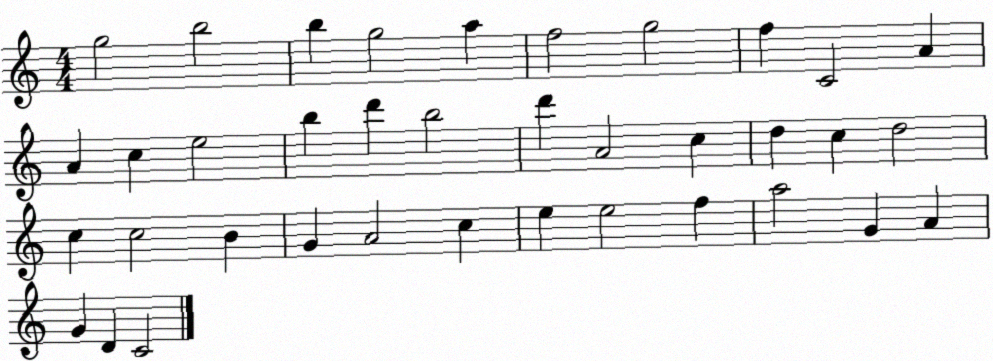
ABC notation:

X:1
T:
M:4/4
L:1/8
K:C
g4 b4 | b2 g4 a2 | f4 g4 | f2 C4 A2 |
A2 c2 e4 | b2 d'2 b4 | d'2 A4 c2 | d2 c2 d4 |
c2 c4 B2 | G2 A4 c2 | e2 e4 f2 | a4 G2 A2 |
G2 D2 C4 |]